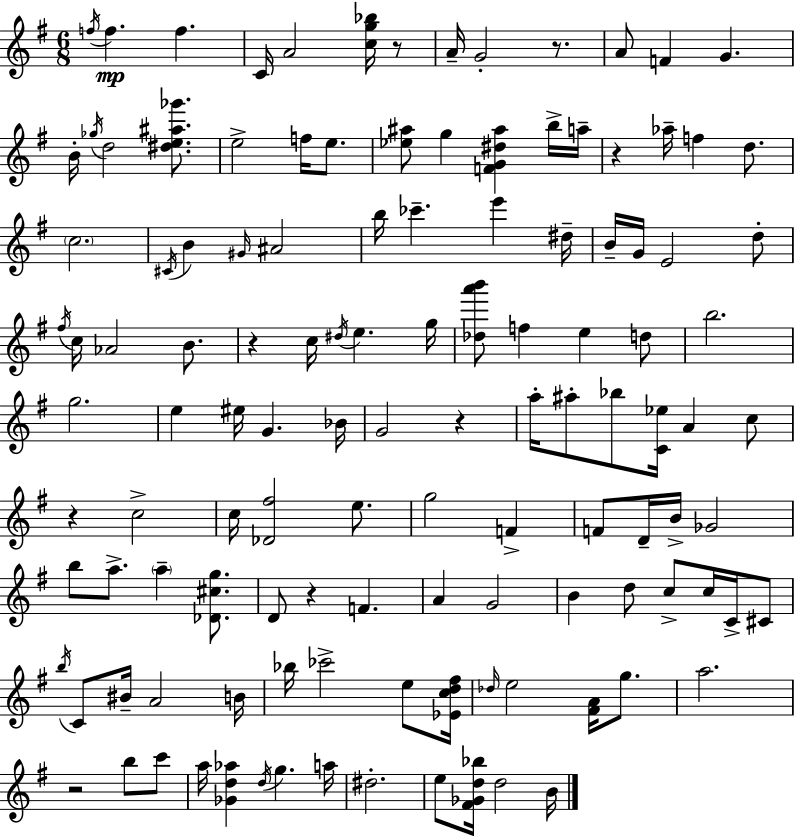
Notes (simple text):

{F5/s} F5/q. F5/q. C4/s A4/h [C5,G5,Bb5]/s R/e A4/s G4/h R/e. A4/e F4/q G4/q. B4/s {Gb5/s} D5/h [D#5,E5,A#5,Gb6]/e. E5/h F5/s E5/e. [Eb5,A#5]/e G5/q [F4,G4,D#5,A#5]/q B5/s A5/s R/q Ab5/s F5/q D5/e. C5/h. {C#4/s} B4/q {G#4/s} A#4/h B5/s Cb6/q. E6/q D#5/s B4/s G4/s E4/h D5/e {F#5/s} C5/s Ab4/h B4/e. R/q C5/s {D#5/s} E5/q. G5/s [Db5,A6,B6]/e F5/q E5/q D5/e B5/h. G5/h. E5/q E#5/s G4/q. Bb4/s G4/h R/q A5/s A#5/e Bb5/e [C4,Eb5]/s A4/q C5/e R/q C5/h C5/s [Db4,F#5]/h E5/e. G5/h F4/q F4/e D4/s B4/s Gb4/h B5/e A5/e. A5/q [Db4,C#5,G5]/e. D4/e R/q F4/q. A4/q G4/h B4/q D5/e C5/e C5/s C4/s C#4/e {B5/s} C4/e B#4/s A4/h B4/s Bb5/s Cb6/h E5/e [Eb4,C5,D5,F#5]/s {Db5/s} E5/h [F#4,A4]/s G5/e. A5/h. R/h B5/e C6/e A5/s [Gb4,D5,Ab5]/q {D5/s} G5/q. A5/s D#5/h. E5/e [F#4,Gb4,D5,Bb5]/s D5/h B4/s